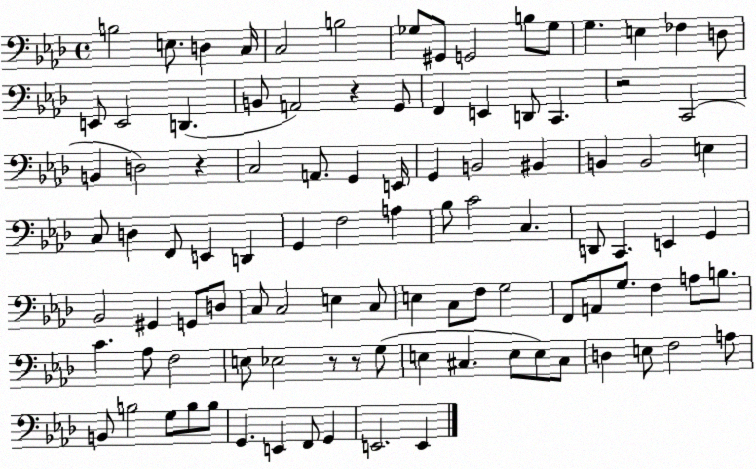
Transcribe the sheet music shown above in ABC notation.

X:1
T:
M:C
L:1/8
K:Ab clef=bass
=B,4 =E,3/2 =D,2 C,/2 | C,4 =B,4 | _G, ^G,, =G,,4 =B, _G, | G,3 =E,2 _F,2 =D, |
=E,, =E,,4 (=D,,3 | =B,, =A,,4) z2 G,, | F,,2 =E,,2 =D,, C,,3 | z4 (C,,4 |
=B,,2 =D,4) z2 | C,4 =A,,3/2 G,,2 =E,,/2 | G,,2 =B,,4 ^B,,2 | =B,,2 =B,,4 =E,2 |
C, =D,2 F,, =E,,2 =D,,2 | G,,2 F,4 =A,2 | B, C4 C,3 | =D,, C,,3 =E,,2 G,,2 |
B,,4 ^G,,2 =G,, =D, | C, C,4 =E,2 C, | =E,2 C, F, G,4 | F,, =A,, G,3/2 F,2 =A, =B,3/2 |
C3 A, F,4 | =E, _E,4 z z (G, | =E,2 ^C,3 =E, =E,) ^C, | =D,2 =E, F,4 =A, |
=B,, =B,4 G, =B, =B, | G,,3 =E,,2 F,, G,,2 | =E,,6 =E,,2 |]